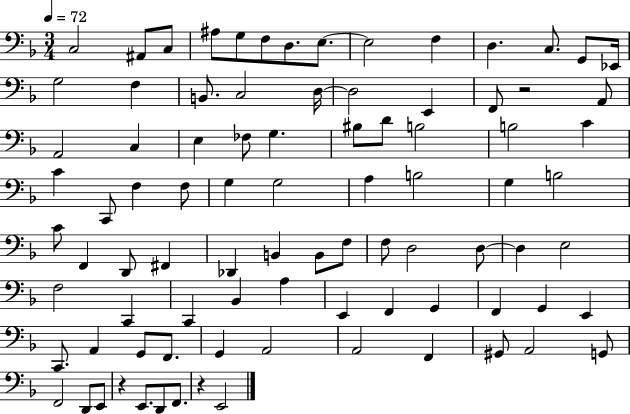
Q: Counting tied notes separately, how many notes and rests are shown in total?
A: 88